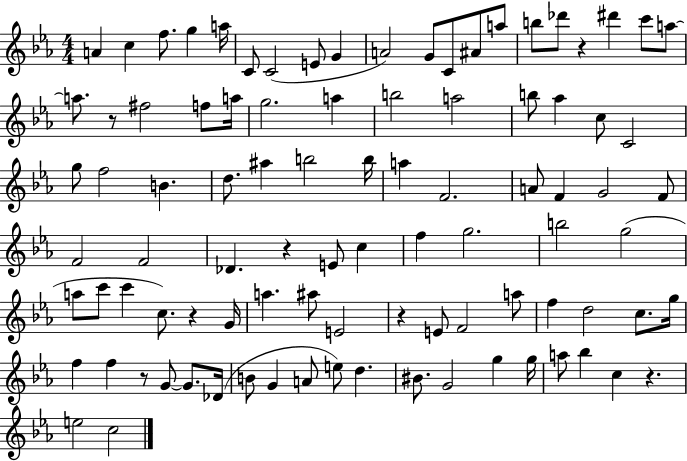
{
  \clef treble
  \numericTimeSignature
  \time 4/4
  \key ees \major
  a'4 c''4 f''8. g''4 a''16 | c'8 c'2( e'8 g'4 | a'2) g'8 c'8 ais'8 a''8 | b''8 des'''8 r4 dis'''4 c'''8 a''8~ | \break a''8. r8 fis''2 f''8 a''16 | g''2. a''4 | b''2 a''2 | b''8 aes''4 c''8 c'2 | \break g''8 f''2 b'4. | d''8. ais''4 b''2 b''16 | a''4 f'2. | a'8 f'4 g'2 f'8 | \break f'2 f'2 | des'4. r4 e'8 c''4 | f''4 g''2. | b''2 g''2( | \break a''8 c'''8 c'''4 c''8.) r4 g'16 | a''4. ais''8 e'2 | r4 e'8 f'2 a''8 | f''4 d''2 c''8. g''16 | \break f''4 f''4 r8 g'8~ g'8. des'16( | b'8 g'4 a'8 e''8) d''4. | bis'8. g'2 g''4 g''16 | a''8 bes''4 c''4 r4. | \break e''2 c''2 | \bar "|."
}